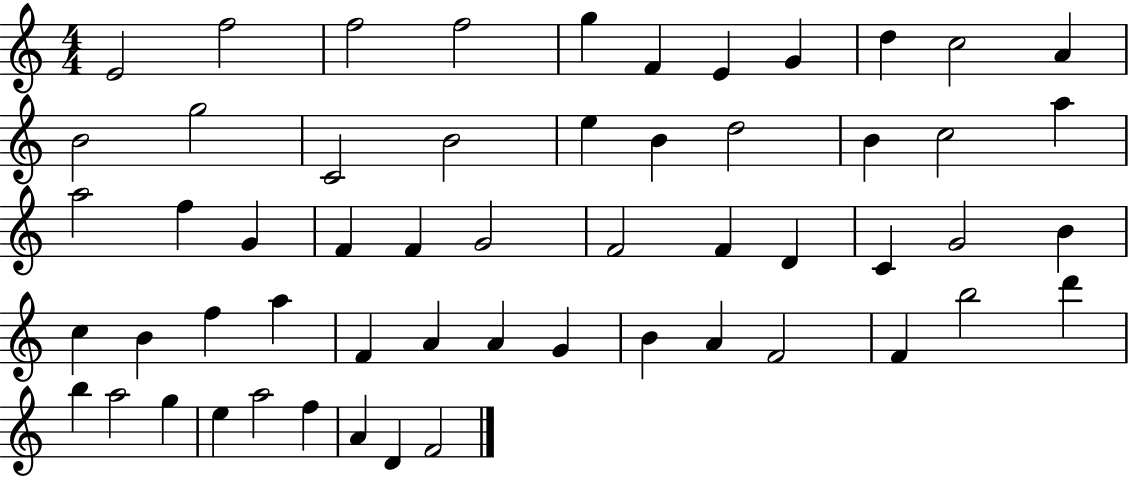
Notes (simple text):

E4/h F5/h F5/h F5/h G5/q F4/q E4/q G4/q D5/q C5/h A4/q B4/h G5/h C4/h B4/h E5/q B4/q D5/h B4/q C5/h A5/q A5/h F5/q G4/q F4/q F4/q G4/h F4/h F4/q D4/q C4/q G4/h B4/q C5/q B4/q F5/q A5/q F4/q A4/q A4/q G4/q B4/q A4/q F4/h F4/q B5/h D6/q B5/q A5/h G5/q E5/q A5/h F5/q A4/q D4/q F4/h